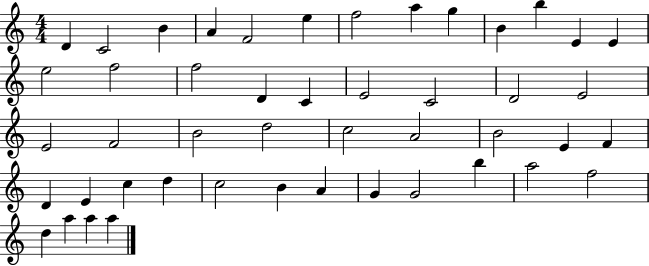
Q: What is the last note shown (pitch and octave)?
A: A5